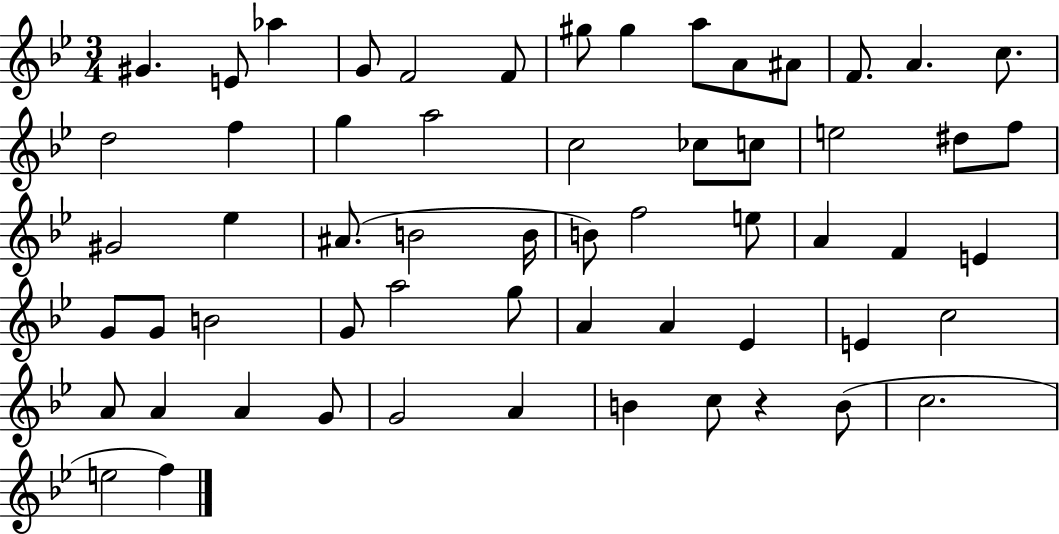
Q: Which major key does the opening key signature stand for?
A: Bb major